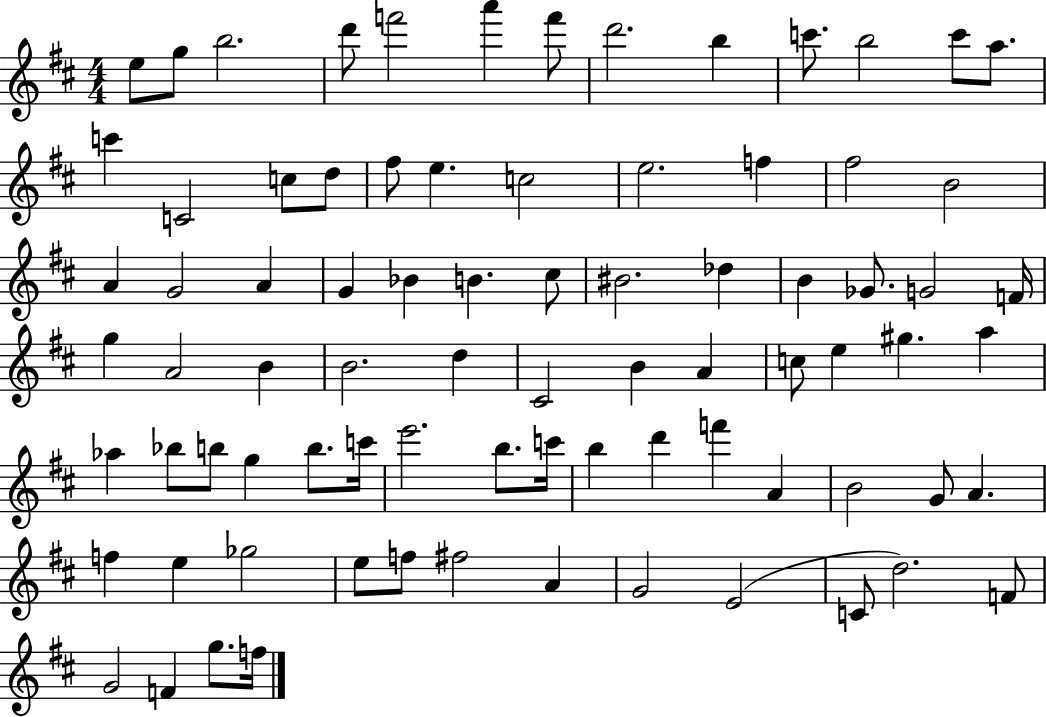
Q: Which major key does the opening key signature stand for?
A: D major